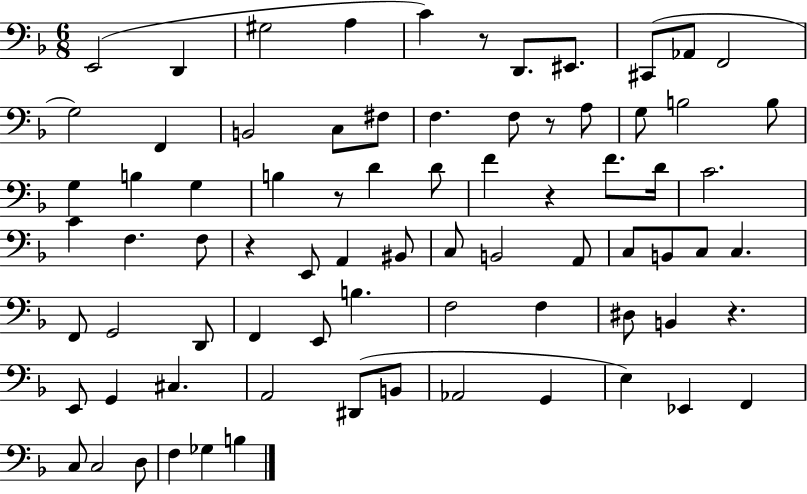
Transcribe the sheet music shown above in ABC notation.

X:1
T:
M:6/8
L:1/8
K:F clef=bass
(E,,4 D,,2 | ^G,4 A,2 | C2) z D,,3/2 ^E,,3/2 | (^C,, _A,, F,,4 |
G,4) F,,2 | =B,,4 C, ^F, | F,3 F, z A, | G, =B,4 =B, |
G,2 =B,2 G,2 | =B,2 z D2 D | F2 z2 F3/2 D/2 | C6 |
C2 F,3 F, | z2 E,, A,,2 ^B,, | C, =B,,4 A,, | C, =B,, C, C,3 |
F,, G,,4 D,, | F,,2 E,, =B,3 | F,4 F,2 | ^D, =B,,2 z3 |
E,, G,,2 ^C,3 | A,,4 (^D,, =B,, | _A,,4 G,,2 | E,2) _E,,2 F,,2 |
C, C,4 D, | F,2 _G,2 =B,2 |]